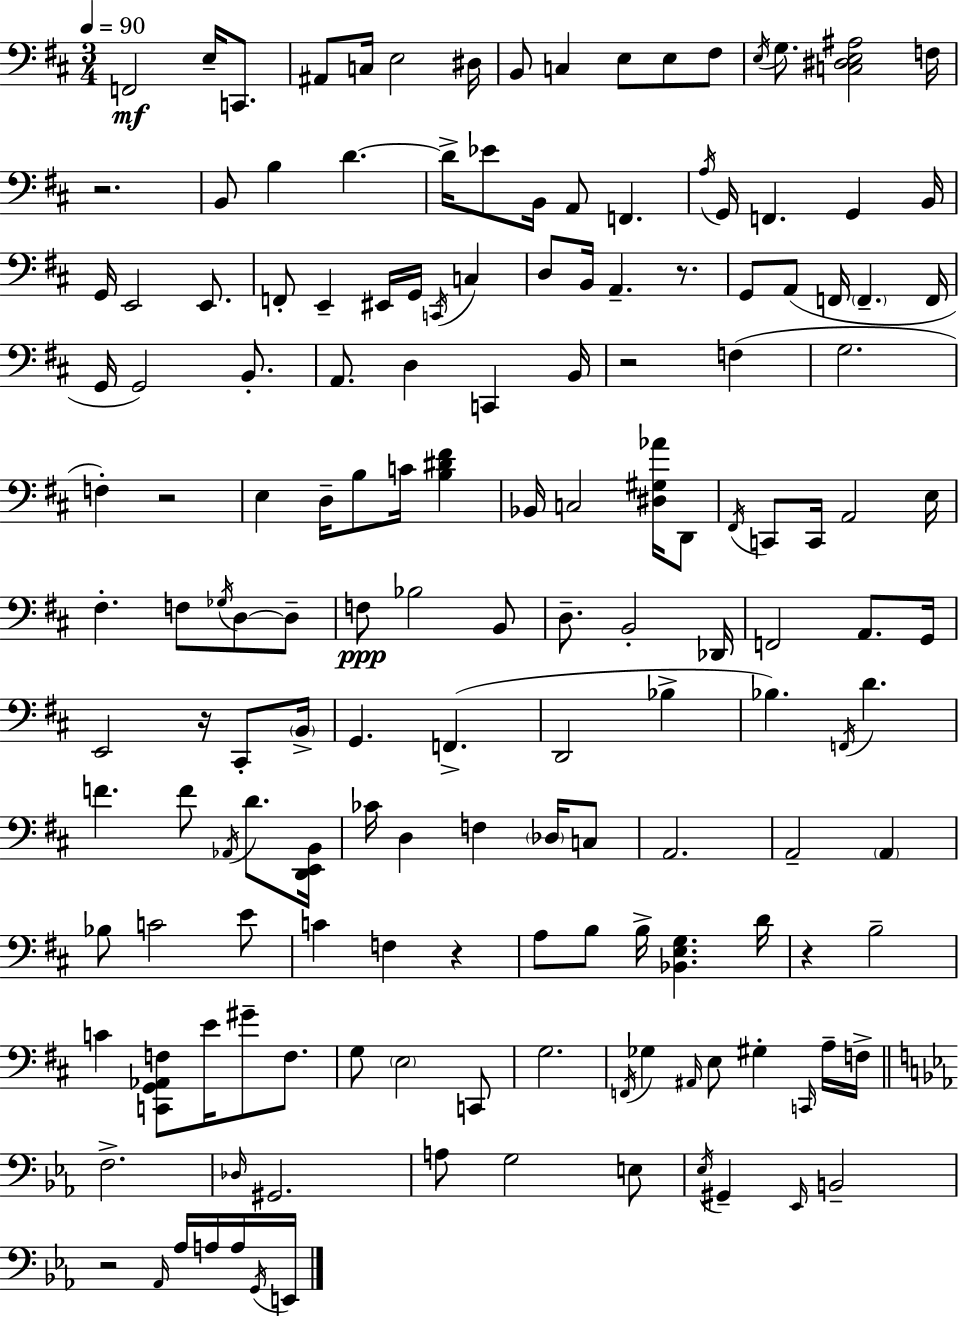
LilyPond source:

{
  \clef bass
  \numericTimeSignature
  \time 3/4
  \key d \major
  \tempo 4 = 90
  f,2\mf e16-- c,8. | ais,8 c16 e2 dis16 | b,8 c4 e8 e8 fis8 | \acciaccatura { e16 } g8. <c dis e ais>2 f16 | \break r2. | b,8 b4 d'4.~ | d'16-> ees'8 b,16 a,8 f,4. | \acciaccatura { a16 } g,16 f,4. g,4 b,16 | \break g,16 e,2 e,8. | f,8-. e,4-- eis,16 g,16 \acciaccatura { c,16 } c4 | d8 b,16 a,4.-- r8. | g,8 a,8( f,16 \parenthesize f,4.-- f,16 | \break g,16 g,2) b,8.-. | a,8. d4 c,4 b,16 | r2 f4( | g2. | \break f4-.) r2 | e4 d16-- b8 c'16 <b dis' fis'>4 | bes,16 c2 <dis gis aes'>16 d,8 | \acciaccatura { fis,16 } c,8 c,16 a,2 e16 | \break fis4.-. f8 \acciaccatura { ges16 } d8~ d8-- | f8\ppp bes2 b,8 | d8.-- b,2-. des,16 | f,2 a,8. g,16 | \break e,2 r16 cis,8-. \parenthesize b,16-> | g,4. f,4.->( | d,2 bes4-> | bes4.) \acciaccatura { f,16 } d'4. | \break f'4. f'8 \acciaccatura { aes,16 } d'8. <d, e, b,>16 | ces'16 d4 f4 \parenthesize des16 c8 | a,2. | a,2-- \parenthesize a,4 | \break bes8 c'2 e'8 | c'4 f4 r4 | a8 b8 b16-> <bes, e g>4. d'16 | r4 b2-- | \break c'4 <c, g, aes, f>8 e'16 gis'8-- f8. | g8 \parenthesize e2 c,8 | g2. | \acciaccatura { f,16 } ges4 \grace { ais,16 } e8 gis4-. \grace { c,16 } a16-- f16-> | \break \bar "||" \break \key ees \major f2.-> | \grace { des16 } gis,2. | a8 g2 e8 | \acciaccatura { ees16 } gis,4-- \grace { ees,16 } b,2-- | \break r2 \grace { aes,16 } aes16 a16 a16 \acciaccatura { g,16 } e,16 | \bar "|."
}